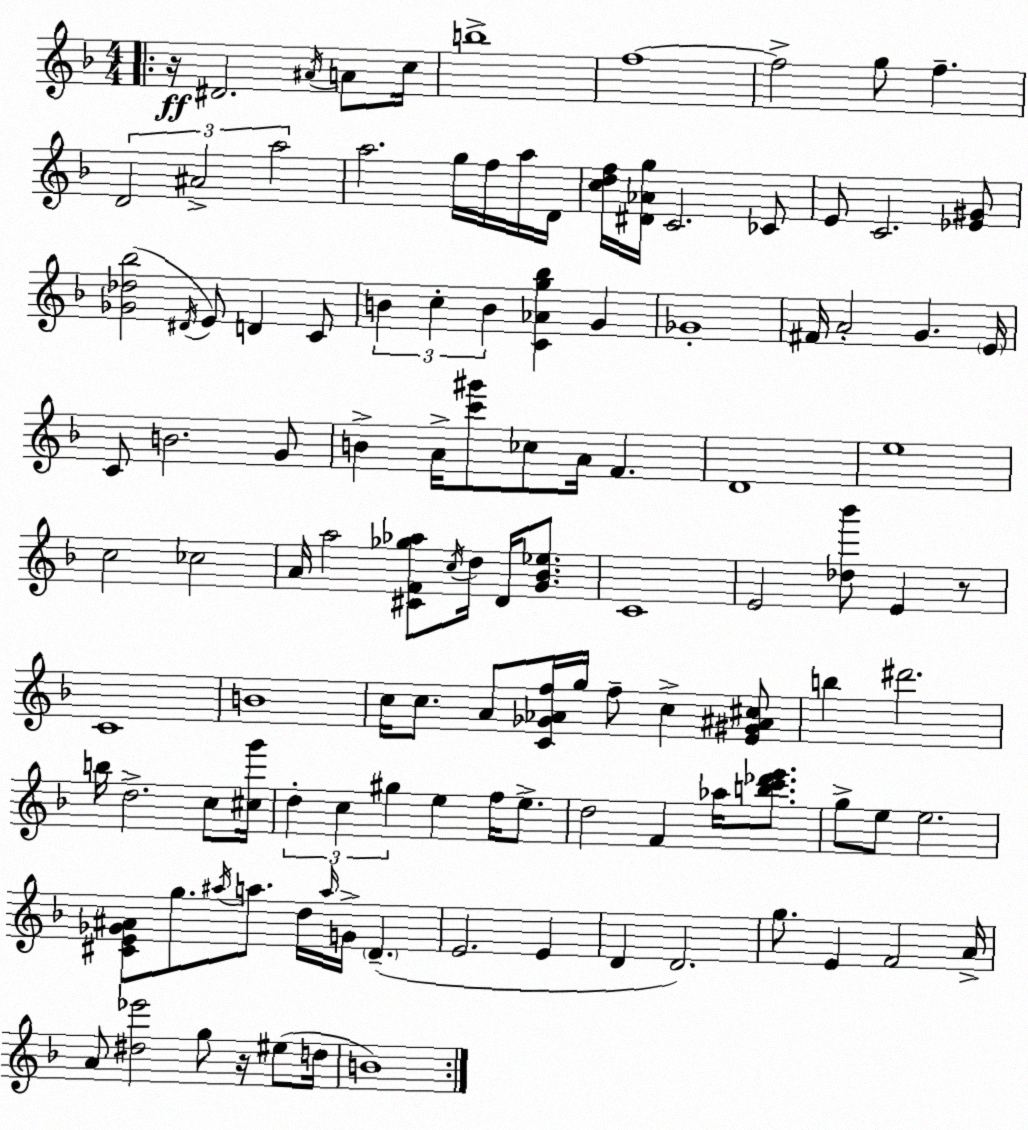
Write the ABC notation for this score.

X:1
T:
M:4/4
L:1/8
K:Dm
|: !ff!z/2 ^D6 {/^A/2} =A c/2 | !accent!=b8 | f8- | !accent!f4 g !tenuto!f3 |
(3D4 !accent!^A4 =a4 | a6 g/2 f/2 a/2 D/2 | [cdf]/2 [^D_Ag]/2 C6 _C | E C6 [_E^G] |
([_G_db]4 {/^D/2} E) =D2 C | (3=B2 .c2 =B2 [C_Ag_b]2 G2 | ._G8 | ^F/2 .A4 G3 E/2 |
C =B6 G | !accent!=B2 !accent!A/2 [c'^g'] _c A/2 F3 | D8 | e8 |
c4 _c4 | A/2 a4 [^CF_g_a] {/=c/2} d/2 D/2 [=GB_e]3/2 | C8 | E4 [_db'] E2 z |
C8 | =B8 | c/2 c3/2 A [C_G_Af]/2 =g/2 !tenuto!f !accent!c2 [E^G^A^c] | =b2 ^d'6 |
=b/2 !accent!d6 c [^cg']/2 | (3.d2 c2 ^g2 e2 f/2 !accent!e3/2 | d4 F2 _a/2 [=bc'_d'e']3/2 | !accent!g e e6 |
[^CE_G^A] =g3/2 {/^a/2} =a3/2 d/2 {=a/2} !accent!=G/2 (!tenuto!D3 | E6 E2 | D2 D6) | g3/2 E2 F4 !accent!A/2 |
A [^d_e']4 g z/2 (^e =d/2 | =B8) :|